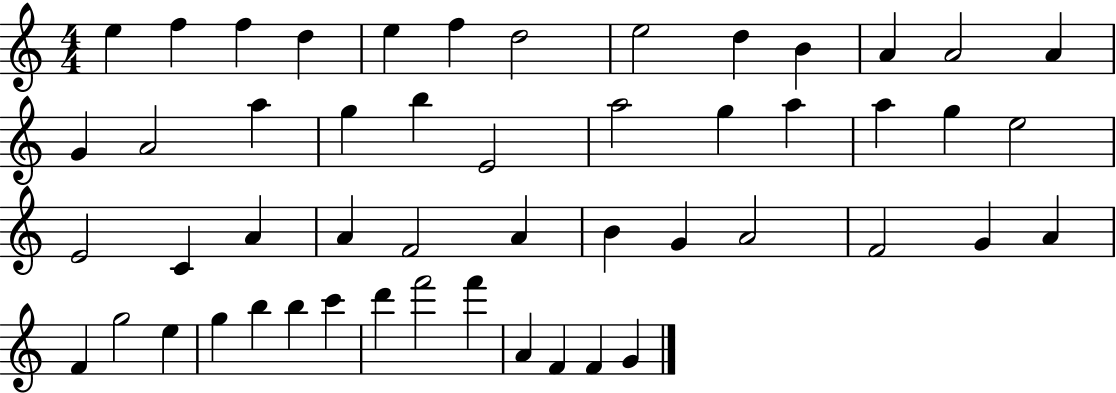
{
  \clef treble
  \numericTimeSignature
  \time 4/4
  \key c \major
  e''4 f''4 f''4 d''4 | e''4 f''4 d''2 | e''2 d''4 b'4 | a'4 a'2 a'4 | \break g'4 a'2 a''4 | g''4 b''4 e'2 | a''2 g''4 a''4 | a''4 g''4 e''2 | \break e'2 c'4 a'4 | a'4 f'2 a'4 | b'4 g'4 a'2 | f'2 g'4 a'4 | \break f'4 g''2 e''4 | g''4 b''4 b''4 c'''4 | d'''4 f'''2 f'''4 | a'4 f'4 f'4 g'4 | \break \bar "|."
}